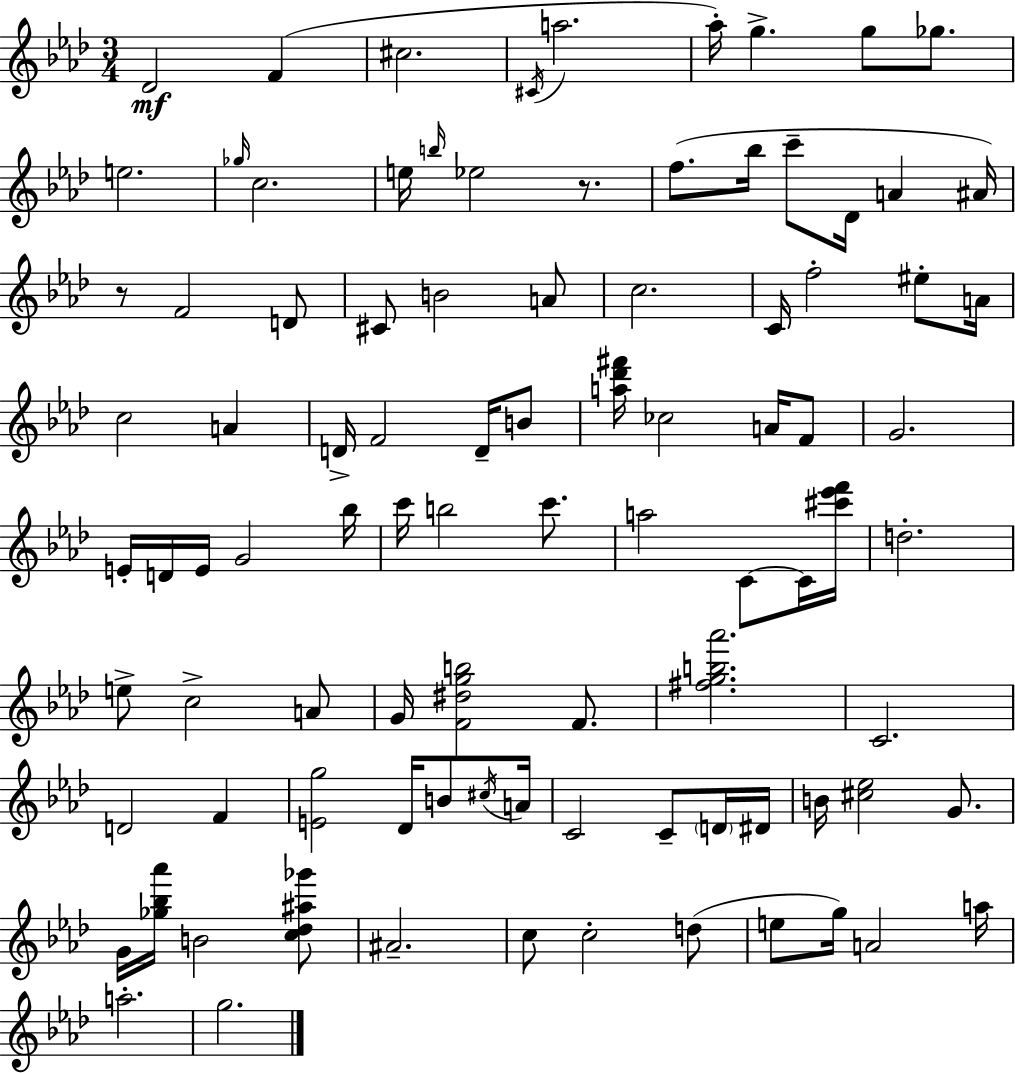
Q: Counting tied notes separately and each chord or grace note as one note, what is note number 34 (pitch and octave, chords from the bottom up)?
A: D4